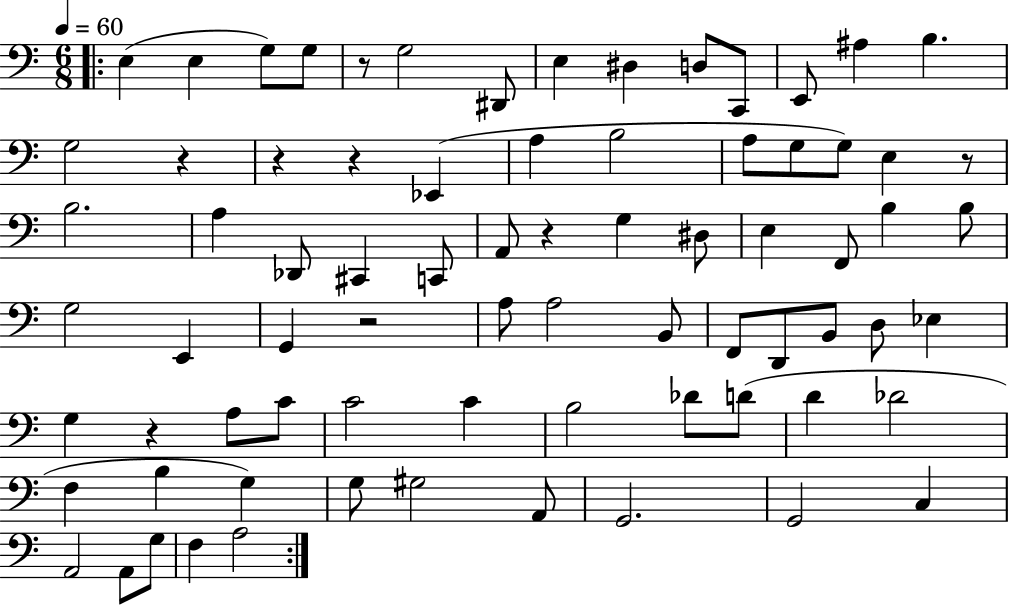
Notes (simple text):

E3/q E3/q G3/e G3/e R/e G3/h D#2/e E3/q D#3/q D3/e C2/e E2/e A#3/q B3/q. G3/h R/q R/q R/q Eb2/q A3/q B3/h A3/e G3/e G3/e E3/q R/e B3/h. A3/q Db2/e C#2/q C2/e A2/e R/q G3/q D#3/e E3/q F2/e B3/q B3/e G3/h E2/q G2/q R/h A3/e A3/h B2/e F2/e D2/e B2/e D3/e Eb3/q G3/q R/q A3/e C4/e C4/h C4/q B3/h Db4/e D4/e D4/q Db4/h F3/q B3/q G3/q G3/e G#3/h A2/e G2/h. G2/h C3/q A2/h A2/e G3/e F3/q A3/h